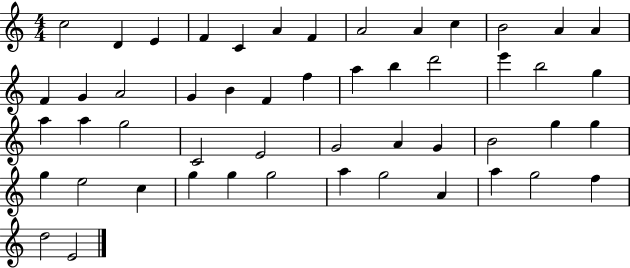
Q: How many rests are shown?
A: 0